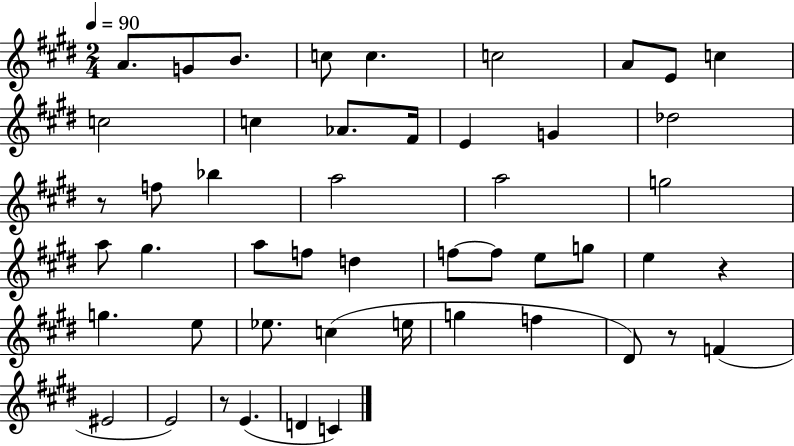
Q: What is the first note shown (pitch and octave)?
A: A4